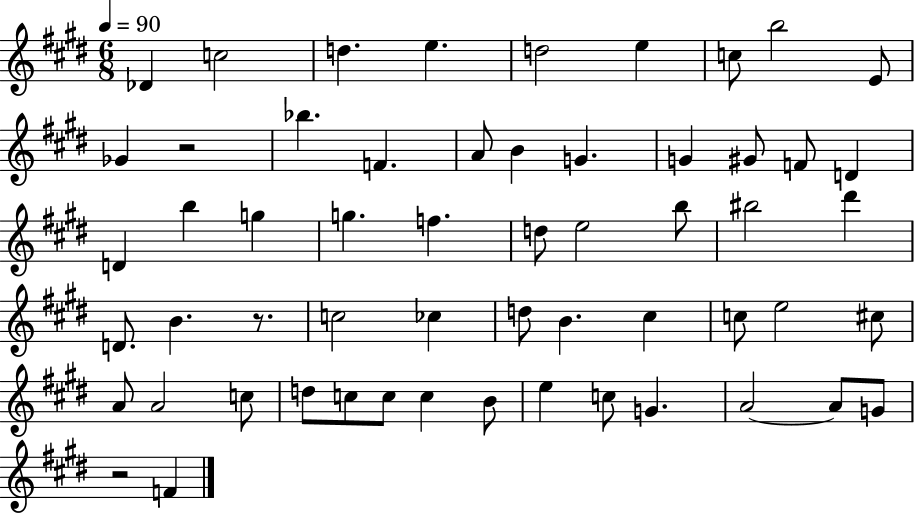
Db4/q C5/h D5/q. E5/q. D5/h E5/q C5/e B5/h E4/e Gb4/q R/h Bb5/q. F4/q. A4/e B4/q G4/q. G4/q G#4/e F4/e D4/q D4/q B5/q G5/q G5/q. F5/q. D5/e E5/h B5/e B#5/h D#6/q D4/e. B4/q. R/e. C5/h Cb5/q D5/e B4/q. C#5/q C5/e E5/h C#5/e A4/e A4/h C5/e D5/e C5/e C5/e C5/q B4/e E5/q C5/e G4/q. A4/h A4/e G4/e R/h F4/q